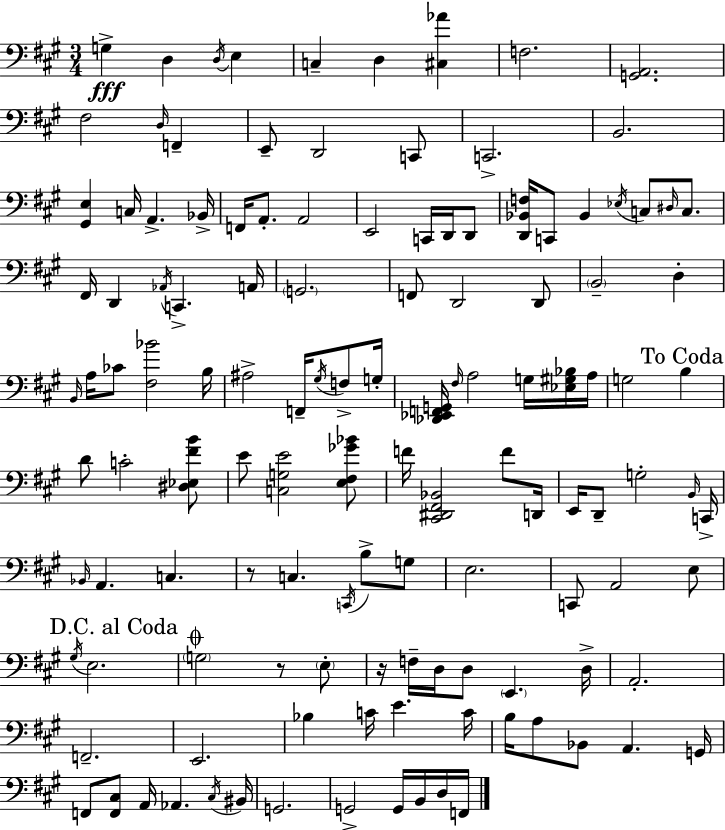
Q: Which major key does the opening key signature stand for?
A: A major